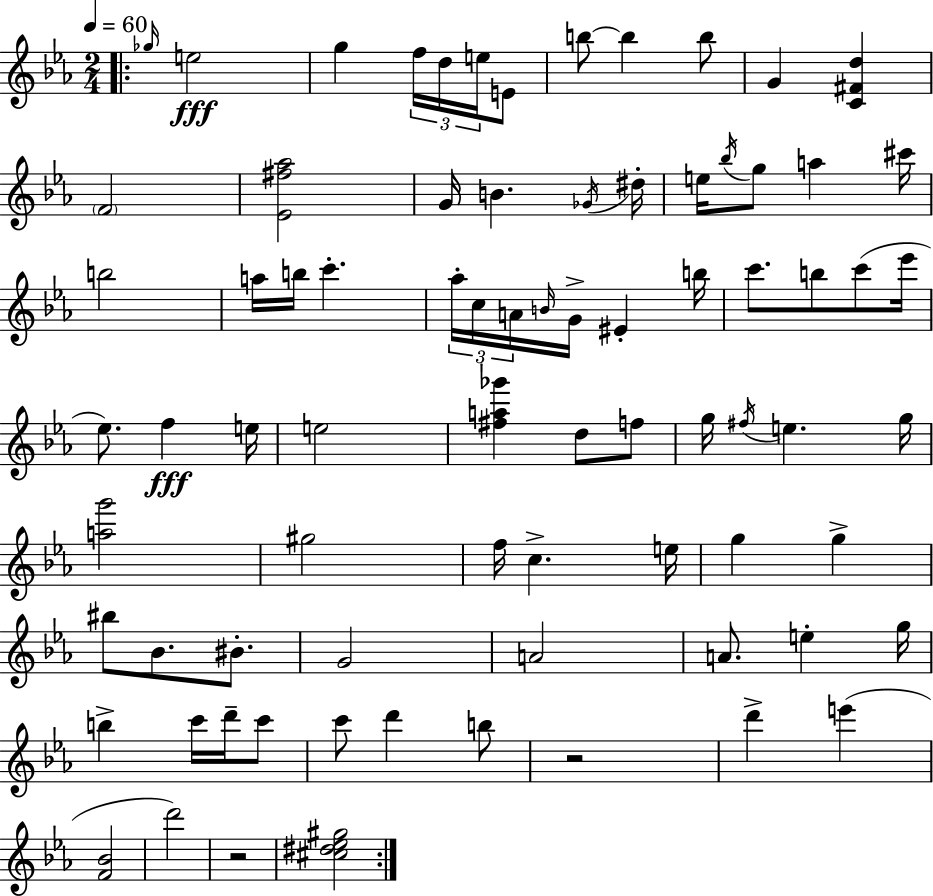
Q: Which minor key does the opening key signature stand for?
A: C minor